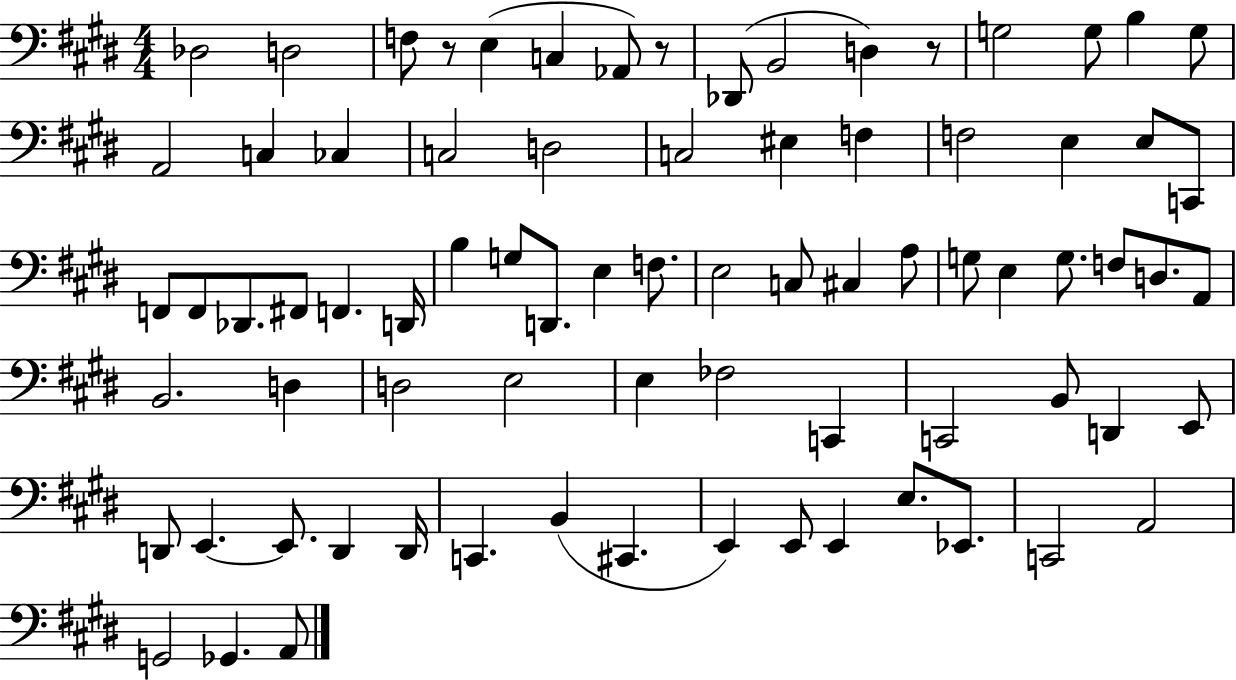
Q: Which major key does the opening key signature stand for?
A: E major